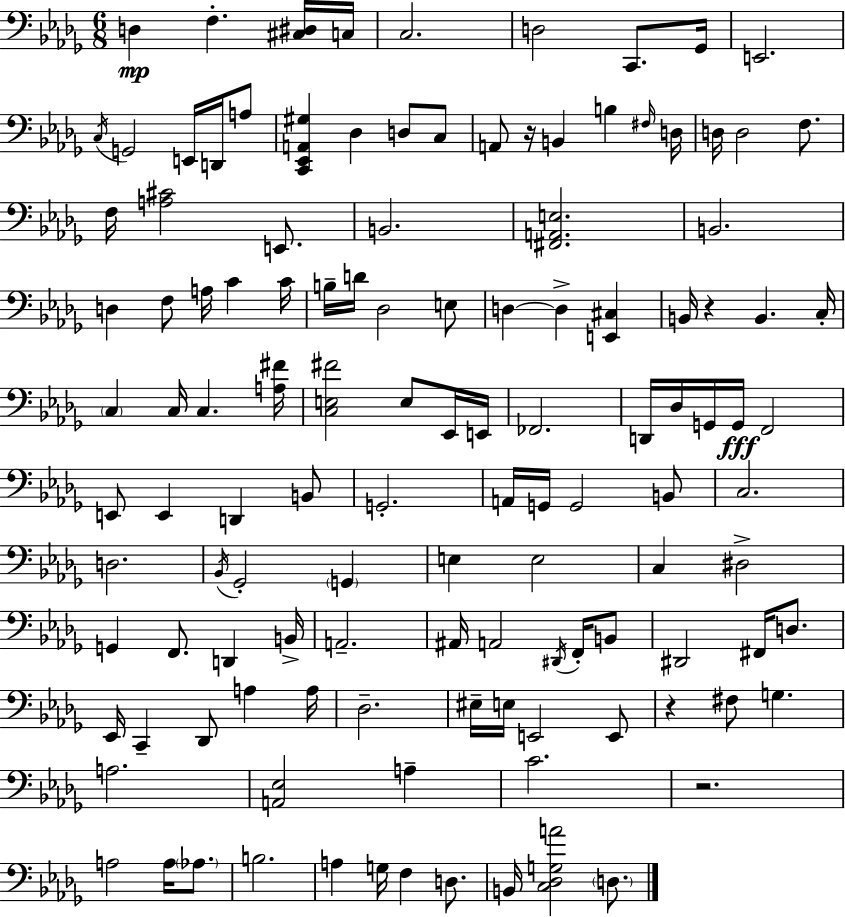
{
  \clef bass
  \numericTimeSignature
  \time 6/8
  \key bes \minor
  d4\mp f4.-. <cis dis>16 c16 | c2. | d2 c,8. ges,16 | e,2. | \break \acciaccatura { c16 } g,2 e,16 d,16 a8 | <c, ees, a, gis>4 des4 d8 c8 | a,8 r16 b,4 b4 \grace { fis16 } d16 | d16 d2 f8. | \break f16 <a cis'>2 e,8. | b,2. | <fis, a, e>2. | b,2. | \break d4 f8 a16 c'4 c'16 | b16-- d'16 des2 e8 | d4~ d4-> <e, cis>4 | b,16 r4 b,4. c16-. | \break \parenthesize c4 c16 c4. <a fis'>16 | <c e fis'>2 e8 ees,16 e,16 | fes,2. | d,16 des16 g,16 g,16\fff f,2 | \break e,8 e,4 d,4 b,8 | g,2.-. | a,16 g,16 g,2 b,8 | c2. | \break d2. | \acciaccatura { bes,16 } ges,2-. \parenthesize g,4 | e4 e2 | c4 dis2-> | \break g,4 f,8. d,4 b,16-> | a,2.-- | ais,16 a,2 \acciaccatura { dis,16 } f,16-. b,8 | dis,2 fis,16 d8. | \break ees,16 c,4-- des,8 a4 a16 | des2.-- | eis16-- e16 e,2 e,8 | r4 fis8 g4. | \break a2. | <a, ees>2 a4-- | c'2. | r2. | \break a2 a16 \parenthesize aes8. | b2. | a4 g16 f4 d8. | b,16 <c des g a'>2 \parenthesize d8. | \break \bar "|."
}